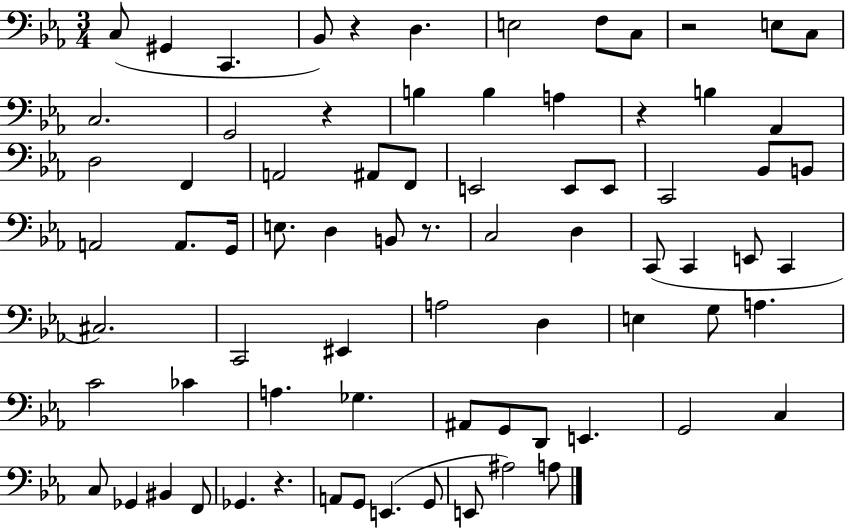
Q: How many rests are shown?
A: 6